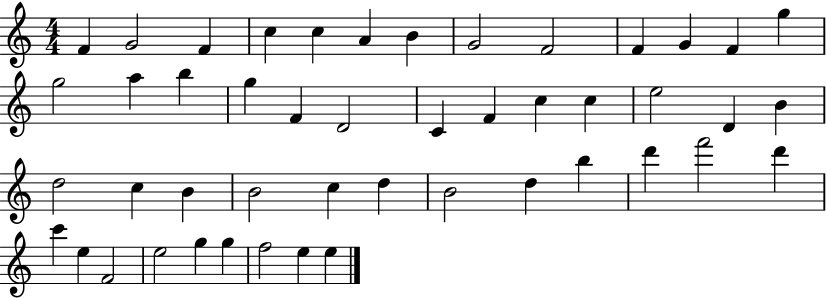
X:1
T:
M:4/4
L:1/8
K:C
F2 G4 F2 | c2 c2 A2 B2 | G4 F4 | F2 G2 F2 g2 |
g4 a2 b2 | g2 F2 D4 | C2 F2 c2 c2 | e4 D2 B2 |
d4 c2 B2 | B4 c2 d2 | B4 d2 b2 | d'2 f'4 d'2 |
c'2 e2 F4 | e4 g2 g2 | f4 e2 e2 |]